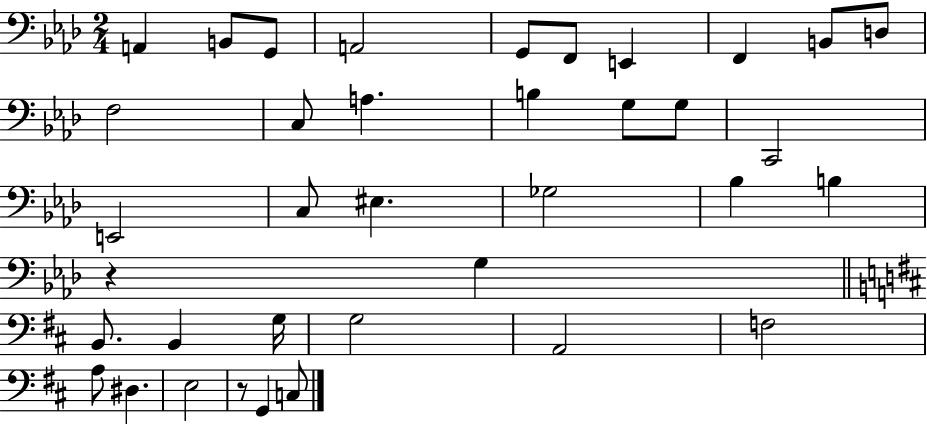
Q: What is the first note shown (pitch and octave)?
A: A2